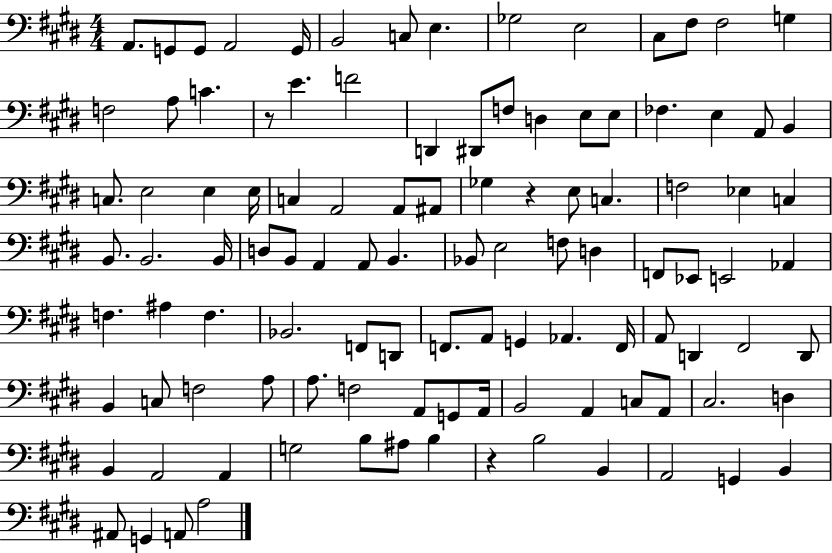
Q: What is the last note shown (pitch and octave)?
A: A3